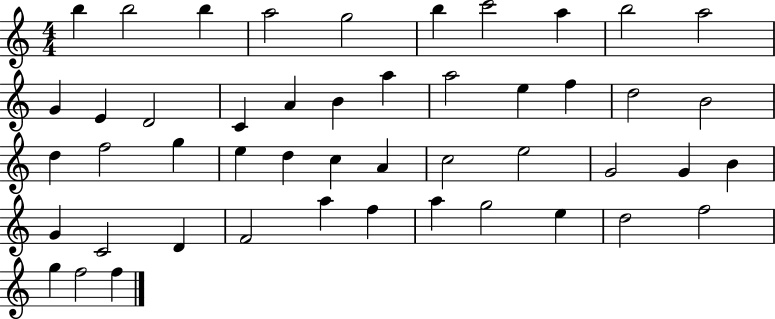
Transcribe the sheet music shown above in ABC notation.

X:1
T:
M:4/4
L:1/8
K:C
b2 b4 b2 | a4 g4 | b2 c'4 a2 | b4 a4 |
G2 E2 D4 | C2 A2 B2 a2 | a4 e2 f2 | d4 B4 |
d2 f4 g2 | e2 d2 c2 A2 | c4 e4 | G4 G2 B2 |
G2 C4 D2 | F4 a2 f2 | a2 g4 e2 | d4 f4 |
g2 f4 f2 |]